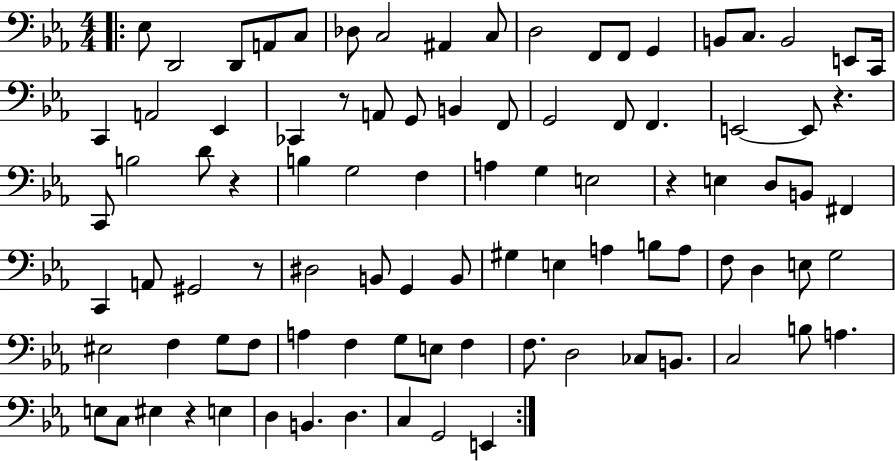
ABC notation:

X:1
T:
M:4/4
L:1/8
K:Eb clef=bass
|: E, D,,4 D,, =A,, C, | _D, C,4 ^A,,2 C, | D,4 F,, F,, G,,2 | =B,, C,3/2 =B,,4 =E,, C,,/2 |
C,,2 =A,,4 E,,2 | _C,,2 z =A,, G,, =B,,2 F,, | G,,4 F,, F,,3 | =E,,4- =E,, z3 |
C,, =B,4 D z2 | =B,2 G,4 F,2 | =A,2 G,2 =E,4 | z2 =E,2 D, =B,, ^F,,2 |
C,,2 =A,, ^G,,4 z | ^D,4 =B,, G,,2 =B,, | ^G,2 =E,2 =A,2 =B, =A, | F, D,2 =E, G,4 |
^E,4 F,2 G, F, | =A,2 F,2 G, =E, F,2 | F,3/2 D,4 _C, =B,,3/2 | C,4 =B, =A,3 |
=E, C, ^E,2 z2 =E,2 | D,2 =B,,3 D,3 | C,2 G,,4 =E,,2 :|